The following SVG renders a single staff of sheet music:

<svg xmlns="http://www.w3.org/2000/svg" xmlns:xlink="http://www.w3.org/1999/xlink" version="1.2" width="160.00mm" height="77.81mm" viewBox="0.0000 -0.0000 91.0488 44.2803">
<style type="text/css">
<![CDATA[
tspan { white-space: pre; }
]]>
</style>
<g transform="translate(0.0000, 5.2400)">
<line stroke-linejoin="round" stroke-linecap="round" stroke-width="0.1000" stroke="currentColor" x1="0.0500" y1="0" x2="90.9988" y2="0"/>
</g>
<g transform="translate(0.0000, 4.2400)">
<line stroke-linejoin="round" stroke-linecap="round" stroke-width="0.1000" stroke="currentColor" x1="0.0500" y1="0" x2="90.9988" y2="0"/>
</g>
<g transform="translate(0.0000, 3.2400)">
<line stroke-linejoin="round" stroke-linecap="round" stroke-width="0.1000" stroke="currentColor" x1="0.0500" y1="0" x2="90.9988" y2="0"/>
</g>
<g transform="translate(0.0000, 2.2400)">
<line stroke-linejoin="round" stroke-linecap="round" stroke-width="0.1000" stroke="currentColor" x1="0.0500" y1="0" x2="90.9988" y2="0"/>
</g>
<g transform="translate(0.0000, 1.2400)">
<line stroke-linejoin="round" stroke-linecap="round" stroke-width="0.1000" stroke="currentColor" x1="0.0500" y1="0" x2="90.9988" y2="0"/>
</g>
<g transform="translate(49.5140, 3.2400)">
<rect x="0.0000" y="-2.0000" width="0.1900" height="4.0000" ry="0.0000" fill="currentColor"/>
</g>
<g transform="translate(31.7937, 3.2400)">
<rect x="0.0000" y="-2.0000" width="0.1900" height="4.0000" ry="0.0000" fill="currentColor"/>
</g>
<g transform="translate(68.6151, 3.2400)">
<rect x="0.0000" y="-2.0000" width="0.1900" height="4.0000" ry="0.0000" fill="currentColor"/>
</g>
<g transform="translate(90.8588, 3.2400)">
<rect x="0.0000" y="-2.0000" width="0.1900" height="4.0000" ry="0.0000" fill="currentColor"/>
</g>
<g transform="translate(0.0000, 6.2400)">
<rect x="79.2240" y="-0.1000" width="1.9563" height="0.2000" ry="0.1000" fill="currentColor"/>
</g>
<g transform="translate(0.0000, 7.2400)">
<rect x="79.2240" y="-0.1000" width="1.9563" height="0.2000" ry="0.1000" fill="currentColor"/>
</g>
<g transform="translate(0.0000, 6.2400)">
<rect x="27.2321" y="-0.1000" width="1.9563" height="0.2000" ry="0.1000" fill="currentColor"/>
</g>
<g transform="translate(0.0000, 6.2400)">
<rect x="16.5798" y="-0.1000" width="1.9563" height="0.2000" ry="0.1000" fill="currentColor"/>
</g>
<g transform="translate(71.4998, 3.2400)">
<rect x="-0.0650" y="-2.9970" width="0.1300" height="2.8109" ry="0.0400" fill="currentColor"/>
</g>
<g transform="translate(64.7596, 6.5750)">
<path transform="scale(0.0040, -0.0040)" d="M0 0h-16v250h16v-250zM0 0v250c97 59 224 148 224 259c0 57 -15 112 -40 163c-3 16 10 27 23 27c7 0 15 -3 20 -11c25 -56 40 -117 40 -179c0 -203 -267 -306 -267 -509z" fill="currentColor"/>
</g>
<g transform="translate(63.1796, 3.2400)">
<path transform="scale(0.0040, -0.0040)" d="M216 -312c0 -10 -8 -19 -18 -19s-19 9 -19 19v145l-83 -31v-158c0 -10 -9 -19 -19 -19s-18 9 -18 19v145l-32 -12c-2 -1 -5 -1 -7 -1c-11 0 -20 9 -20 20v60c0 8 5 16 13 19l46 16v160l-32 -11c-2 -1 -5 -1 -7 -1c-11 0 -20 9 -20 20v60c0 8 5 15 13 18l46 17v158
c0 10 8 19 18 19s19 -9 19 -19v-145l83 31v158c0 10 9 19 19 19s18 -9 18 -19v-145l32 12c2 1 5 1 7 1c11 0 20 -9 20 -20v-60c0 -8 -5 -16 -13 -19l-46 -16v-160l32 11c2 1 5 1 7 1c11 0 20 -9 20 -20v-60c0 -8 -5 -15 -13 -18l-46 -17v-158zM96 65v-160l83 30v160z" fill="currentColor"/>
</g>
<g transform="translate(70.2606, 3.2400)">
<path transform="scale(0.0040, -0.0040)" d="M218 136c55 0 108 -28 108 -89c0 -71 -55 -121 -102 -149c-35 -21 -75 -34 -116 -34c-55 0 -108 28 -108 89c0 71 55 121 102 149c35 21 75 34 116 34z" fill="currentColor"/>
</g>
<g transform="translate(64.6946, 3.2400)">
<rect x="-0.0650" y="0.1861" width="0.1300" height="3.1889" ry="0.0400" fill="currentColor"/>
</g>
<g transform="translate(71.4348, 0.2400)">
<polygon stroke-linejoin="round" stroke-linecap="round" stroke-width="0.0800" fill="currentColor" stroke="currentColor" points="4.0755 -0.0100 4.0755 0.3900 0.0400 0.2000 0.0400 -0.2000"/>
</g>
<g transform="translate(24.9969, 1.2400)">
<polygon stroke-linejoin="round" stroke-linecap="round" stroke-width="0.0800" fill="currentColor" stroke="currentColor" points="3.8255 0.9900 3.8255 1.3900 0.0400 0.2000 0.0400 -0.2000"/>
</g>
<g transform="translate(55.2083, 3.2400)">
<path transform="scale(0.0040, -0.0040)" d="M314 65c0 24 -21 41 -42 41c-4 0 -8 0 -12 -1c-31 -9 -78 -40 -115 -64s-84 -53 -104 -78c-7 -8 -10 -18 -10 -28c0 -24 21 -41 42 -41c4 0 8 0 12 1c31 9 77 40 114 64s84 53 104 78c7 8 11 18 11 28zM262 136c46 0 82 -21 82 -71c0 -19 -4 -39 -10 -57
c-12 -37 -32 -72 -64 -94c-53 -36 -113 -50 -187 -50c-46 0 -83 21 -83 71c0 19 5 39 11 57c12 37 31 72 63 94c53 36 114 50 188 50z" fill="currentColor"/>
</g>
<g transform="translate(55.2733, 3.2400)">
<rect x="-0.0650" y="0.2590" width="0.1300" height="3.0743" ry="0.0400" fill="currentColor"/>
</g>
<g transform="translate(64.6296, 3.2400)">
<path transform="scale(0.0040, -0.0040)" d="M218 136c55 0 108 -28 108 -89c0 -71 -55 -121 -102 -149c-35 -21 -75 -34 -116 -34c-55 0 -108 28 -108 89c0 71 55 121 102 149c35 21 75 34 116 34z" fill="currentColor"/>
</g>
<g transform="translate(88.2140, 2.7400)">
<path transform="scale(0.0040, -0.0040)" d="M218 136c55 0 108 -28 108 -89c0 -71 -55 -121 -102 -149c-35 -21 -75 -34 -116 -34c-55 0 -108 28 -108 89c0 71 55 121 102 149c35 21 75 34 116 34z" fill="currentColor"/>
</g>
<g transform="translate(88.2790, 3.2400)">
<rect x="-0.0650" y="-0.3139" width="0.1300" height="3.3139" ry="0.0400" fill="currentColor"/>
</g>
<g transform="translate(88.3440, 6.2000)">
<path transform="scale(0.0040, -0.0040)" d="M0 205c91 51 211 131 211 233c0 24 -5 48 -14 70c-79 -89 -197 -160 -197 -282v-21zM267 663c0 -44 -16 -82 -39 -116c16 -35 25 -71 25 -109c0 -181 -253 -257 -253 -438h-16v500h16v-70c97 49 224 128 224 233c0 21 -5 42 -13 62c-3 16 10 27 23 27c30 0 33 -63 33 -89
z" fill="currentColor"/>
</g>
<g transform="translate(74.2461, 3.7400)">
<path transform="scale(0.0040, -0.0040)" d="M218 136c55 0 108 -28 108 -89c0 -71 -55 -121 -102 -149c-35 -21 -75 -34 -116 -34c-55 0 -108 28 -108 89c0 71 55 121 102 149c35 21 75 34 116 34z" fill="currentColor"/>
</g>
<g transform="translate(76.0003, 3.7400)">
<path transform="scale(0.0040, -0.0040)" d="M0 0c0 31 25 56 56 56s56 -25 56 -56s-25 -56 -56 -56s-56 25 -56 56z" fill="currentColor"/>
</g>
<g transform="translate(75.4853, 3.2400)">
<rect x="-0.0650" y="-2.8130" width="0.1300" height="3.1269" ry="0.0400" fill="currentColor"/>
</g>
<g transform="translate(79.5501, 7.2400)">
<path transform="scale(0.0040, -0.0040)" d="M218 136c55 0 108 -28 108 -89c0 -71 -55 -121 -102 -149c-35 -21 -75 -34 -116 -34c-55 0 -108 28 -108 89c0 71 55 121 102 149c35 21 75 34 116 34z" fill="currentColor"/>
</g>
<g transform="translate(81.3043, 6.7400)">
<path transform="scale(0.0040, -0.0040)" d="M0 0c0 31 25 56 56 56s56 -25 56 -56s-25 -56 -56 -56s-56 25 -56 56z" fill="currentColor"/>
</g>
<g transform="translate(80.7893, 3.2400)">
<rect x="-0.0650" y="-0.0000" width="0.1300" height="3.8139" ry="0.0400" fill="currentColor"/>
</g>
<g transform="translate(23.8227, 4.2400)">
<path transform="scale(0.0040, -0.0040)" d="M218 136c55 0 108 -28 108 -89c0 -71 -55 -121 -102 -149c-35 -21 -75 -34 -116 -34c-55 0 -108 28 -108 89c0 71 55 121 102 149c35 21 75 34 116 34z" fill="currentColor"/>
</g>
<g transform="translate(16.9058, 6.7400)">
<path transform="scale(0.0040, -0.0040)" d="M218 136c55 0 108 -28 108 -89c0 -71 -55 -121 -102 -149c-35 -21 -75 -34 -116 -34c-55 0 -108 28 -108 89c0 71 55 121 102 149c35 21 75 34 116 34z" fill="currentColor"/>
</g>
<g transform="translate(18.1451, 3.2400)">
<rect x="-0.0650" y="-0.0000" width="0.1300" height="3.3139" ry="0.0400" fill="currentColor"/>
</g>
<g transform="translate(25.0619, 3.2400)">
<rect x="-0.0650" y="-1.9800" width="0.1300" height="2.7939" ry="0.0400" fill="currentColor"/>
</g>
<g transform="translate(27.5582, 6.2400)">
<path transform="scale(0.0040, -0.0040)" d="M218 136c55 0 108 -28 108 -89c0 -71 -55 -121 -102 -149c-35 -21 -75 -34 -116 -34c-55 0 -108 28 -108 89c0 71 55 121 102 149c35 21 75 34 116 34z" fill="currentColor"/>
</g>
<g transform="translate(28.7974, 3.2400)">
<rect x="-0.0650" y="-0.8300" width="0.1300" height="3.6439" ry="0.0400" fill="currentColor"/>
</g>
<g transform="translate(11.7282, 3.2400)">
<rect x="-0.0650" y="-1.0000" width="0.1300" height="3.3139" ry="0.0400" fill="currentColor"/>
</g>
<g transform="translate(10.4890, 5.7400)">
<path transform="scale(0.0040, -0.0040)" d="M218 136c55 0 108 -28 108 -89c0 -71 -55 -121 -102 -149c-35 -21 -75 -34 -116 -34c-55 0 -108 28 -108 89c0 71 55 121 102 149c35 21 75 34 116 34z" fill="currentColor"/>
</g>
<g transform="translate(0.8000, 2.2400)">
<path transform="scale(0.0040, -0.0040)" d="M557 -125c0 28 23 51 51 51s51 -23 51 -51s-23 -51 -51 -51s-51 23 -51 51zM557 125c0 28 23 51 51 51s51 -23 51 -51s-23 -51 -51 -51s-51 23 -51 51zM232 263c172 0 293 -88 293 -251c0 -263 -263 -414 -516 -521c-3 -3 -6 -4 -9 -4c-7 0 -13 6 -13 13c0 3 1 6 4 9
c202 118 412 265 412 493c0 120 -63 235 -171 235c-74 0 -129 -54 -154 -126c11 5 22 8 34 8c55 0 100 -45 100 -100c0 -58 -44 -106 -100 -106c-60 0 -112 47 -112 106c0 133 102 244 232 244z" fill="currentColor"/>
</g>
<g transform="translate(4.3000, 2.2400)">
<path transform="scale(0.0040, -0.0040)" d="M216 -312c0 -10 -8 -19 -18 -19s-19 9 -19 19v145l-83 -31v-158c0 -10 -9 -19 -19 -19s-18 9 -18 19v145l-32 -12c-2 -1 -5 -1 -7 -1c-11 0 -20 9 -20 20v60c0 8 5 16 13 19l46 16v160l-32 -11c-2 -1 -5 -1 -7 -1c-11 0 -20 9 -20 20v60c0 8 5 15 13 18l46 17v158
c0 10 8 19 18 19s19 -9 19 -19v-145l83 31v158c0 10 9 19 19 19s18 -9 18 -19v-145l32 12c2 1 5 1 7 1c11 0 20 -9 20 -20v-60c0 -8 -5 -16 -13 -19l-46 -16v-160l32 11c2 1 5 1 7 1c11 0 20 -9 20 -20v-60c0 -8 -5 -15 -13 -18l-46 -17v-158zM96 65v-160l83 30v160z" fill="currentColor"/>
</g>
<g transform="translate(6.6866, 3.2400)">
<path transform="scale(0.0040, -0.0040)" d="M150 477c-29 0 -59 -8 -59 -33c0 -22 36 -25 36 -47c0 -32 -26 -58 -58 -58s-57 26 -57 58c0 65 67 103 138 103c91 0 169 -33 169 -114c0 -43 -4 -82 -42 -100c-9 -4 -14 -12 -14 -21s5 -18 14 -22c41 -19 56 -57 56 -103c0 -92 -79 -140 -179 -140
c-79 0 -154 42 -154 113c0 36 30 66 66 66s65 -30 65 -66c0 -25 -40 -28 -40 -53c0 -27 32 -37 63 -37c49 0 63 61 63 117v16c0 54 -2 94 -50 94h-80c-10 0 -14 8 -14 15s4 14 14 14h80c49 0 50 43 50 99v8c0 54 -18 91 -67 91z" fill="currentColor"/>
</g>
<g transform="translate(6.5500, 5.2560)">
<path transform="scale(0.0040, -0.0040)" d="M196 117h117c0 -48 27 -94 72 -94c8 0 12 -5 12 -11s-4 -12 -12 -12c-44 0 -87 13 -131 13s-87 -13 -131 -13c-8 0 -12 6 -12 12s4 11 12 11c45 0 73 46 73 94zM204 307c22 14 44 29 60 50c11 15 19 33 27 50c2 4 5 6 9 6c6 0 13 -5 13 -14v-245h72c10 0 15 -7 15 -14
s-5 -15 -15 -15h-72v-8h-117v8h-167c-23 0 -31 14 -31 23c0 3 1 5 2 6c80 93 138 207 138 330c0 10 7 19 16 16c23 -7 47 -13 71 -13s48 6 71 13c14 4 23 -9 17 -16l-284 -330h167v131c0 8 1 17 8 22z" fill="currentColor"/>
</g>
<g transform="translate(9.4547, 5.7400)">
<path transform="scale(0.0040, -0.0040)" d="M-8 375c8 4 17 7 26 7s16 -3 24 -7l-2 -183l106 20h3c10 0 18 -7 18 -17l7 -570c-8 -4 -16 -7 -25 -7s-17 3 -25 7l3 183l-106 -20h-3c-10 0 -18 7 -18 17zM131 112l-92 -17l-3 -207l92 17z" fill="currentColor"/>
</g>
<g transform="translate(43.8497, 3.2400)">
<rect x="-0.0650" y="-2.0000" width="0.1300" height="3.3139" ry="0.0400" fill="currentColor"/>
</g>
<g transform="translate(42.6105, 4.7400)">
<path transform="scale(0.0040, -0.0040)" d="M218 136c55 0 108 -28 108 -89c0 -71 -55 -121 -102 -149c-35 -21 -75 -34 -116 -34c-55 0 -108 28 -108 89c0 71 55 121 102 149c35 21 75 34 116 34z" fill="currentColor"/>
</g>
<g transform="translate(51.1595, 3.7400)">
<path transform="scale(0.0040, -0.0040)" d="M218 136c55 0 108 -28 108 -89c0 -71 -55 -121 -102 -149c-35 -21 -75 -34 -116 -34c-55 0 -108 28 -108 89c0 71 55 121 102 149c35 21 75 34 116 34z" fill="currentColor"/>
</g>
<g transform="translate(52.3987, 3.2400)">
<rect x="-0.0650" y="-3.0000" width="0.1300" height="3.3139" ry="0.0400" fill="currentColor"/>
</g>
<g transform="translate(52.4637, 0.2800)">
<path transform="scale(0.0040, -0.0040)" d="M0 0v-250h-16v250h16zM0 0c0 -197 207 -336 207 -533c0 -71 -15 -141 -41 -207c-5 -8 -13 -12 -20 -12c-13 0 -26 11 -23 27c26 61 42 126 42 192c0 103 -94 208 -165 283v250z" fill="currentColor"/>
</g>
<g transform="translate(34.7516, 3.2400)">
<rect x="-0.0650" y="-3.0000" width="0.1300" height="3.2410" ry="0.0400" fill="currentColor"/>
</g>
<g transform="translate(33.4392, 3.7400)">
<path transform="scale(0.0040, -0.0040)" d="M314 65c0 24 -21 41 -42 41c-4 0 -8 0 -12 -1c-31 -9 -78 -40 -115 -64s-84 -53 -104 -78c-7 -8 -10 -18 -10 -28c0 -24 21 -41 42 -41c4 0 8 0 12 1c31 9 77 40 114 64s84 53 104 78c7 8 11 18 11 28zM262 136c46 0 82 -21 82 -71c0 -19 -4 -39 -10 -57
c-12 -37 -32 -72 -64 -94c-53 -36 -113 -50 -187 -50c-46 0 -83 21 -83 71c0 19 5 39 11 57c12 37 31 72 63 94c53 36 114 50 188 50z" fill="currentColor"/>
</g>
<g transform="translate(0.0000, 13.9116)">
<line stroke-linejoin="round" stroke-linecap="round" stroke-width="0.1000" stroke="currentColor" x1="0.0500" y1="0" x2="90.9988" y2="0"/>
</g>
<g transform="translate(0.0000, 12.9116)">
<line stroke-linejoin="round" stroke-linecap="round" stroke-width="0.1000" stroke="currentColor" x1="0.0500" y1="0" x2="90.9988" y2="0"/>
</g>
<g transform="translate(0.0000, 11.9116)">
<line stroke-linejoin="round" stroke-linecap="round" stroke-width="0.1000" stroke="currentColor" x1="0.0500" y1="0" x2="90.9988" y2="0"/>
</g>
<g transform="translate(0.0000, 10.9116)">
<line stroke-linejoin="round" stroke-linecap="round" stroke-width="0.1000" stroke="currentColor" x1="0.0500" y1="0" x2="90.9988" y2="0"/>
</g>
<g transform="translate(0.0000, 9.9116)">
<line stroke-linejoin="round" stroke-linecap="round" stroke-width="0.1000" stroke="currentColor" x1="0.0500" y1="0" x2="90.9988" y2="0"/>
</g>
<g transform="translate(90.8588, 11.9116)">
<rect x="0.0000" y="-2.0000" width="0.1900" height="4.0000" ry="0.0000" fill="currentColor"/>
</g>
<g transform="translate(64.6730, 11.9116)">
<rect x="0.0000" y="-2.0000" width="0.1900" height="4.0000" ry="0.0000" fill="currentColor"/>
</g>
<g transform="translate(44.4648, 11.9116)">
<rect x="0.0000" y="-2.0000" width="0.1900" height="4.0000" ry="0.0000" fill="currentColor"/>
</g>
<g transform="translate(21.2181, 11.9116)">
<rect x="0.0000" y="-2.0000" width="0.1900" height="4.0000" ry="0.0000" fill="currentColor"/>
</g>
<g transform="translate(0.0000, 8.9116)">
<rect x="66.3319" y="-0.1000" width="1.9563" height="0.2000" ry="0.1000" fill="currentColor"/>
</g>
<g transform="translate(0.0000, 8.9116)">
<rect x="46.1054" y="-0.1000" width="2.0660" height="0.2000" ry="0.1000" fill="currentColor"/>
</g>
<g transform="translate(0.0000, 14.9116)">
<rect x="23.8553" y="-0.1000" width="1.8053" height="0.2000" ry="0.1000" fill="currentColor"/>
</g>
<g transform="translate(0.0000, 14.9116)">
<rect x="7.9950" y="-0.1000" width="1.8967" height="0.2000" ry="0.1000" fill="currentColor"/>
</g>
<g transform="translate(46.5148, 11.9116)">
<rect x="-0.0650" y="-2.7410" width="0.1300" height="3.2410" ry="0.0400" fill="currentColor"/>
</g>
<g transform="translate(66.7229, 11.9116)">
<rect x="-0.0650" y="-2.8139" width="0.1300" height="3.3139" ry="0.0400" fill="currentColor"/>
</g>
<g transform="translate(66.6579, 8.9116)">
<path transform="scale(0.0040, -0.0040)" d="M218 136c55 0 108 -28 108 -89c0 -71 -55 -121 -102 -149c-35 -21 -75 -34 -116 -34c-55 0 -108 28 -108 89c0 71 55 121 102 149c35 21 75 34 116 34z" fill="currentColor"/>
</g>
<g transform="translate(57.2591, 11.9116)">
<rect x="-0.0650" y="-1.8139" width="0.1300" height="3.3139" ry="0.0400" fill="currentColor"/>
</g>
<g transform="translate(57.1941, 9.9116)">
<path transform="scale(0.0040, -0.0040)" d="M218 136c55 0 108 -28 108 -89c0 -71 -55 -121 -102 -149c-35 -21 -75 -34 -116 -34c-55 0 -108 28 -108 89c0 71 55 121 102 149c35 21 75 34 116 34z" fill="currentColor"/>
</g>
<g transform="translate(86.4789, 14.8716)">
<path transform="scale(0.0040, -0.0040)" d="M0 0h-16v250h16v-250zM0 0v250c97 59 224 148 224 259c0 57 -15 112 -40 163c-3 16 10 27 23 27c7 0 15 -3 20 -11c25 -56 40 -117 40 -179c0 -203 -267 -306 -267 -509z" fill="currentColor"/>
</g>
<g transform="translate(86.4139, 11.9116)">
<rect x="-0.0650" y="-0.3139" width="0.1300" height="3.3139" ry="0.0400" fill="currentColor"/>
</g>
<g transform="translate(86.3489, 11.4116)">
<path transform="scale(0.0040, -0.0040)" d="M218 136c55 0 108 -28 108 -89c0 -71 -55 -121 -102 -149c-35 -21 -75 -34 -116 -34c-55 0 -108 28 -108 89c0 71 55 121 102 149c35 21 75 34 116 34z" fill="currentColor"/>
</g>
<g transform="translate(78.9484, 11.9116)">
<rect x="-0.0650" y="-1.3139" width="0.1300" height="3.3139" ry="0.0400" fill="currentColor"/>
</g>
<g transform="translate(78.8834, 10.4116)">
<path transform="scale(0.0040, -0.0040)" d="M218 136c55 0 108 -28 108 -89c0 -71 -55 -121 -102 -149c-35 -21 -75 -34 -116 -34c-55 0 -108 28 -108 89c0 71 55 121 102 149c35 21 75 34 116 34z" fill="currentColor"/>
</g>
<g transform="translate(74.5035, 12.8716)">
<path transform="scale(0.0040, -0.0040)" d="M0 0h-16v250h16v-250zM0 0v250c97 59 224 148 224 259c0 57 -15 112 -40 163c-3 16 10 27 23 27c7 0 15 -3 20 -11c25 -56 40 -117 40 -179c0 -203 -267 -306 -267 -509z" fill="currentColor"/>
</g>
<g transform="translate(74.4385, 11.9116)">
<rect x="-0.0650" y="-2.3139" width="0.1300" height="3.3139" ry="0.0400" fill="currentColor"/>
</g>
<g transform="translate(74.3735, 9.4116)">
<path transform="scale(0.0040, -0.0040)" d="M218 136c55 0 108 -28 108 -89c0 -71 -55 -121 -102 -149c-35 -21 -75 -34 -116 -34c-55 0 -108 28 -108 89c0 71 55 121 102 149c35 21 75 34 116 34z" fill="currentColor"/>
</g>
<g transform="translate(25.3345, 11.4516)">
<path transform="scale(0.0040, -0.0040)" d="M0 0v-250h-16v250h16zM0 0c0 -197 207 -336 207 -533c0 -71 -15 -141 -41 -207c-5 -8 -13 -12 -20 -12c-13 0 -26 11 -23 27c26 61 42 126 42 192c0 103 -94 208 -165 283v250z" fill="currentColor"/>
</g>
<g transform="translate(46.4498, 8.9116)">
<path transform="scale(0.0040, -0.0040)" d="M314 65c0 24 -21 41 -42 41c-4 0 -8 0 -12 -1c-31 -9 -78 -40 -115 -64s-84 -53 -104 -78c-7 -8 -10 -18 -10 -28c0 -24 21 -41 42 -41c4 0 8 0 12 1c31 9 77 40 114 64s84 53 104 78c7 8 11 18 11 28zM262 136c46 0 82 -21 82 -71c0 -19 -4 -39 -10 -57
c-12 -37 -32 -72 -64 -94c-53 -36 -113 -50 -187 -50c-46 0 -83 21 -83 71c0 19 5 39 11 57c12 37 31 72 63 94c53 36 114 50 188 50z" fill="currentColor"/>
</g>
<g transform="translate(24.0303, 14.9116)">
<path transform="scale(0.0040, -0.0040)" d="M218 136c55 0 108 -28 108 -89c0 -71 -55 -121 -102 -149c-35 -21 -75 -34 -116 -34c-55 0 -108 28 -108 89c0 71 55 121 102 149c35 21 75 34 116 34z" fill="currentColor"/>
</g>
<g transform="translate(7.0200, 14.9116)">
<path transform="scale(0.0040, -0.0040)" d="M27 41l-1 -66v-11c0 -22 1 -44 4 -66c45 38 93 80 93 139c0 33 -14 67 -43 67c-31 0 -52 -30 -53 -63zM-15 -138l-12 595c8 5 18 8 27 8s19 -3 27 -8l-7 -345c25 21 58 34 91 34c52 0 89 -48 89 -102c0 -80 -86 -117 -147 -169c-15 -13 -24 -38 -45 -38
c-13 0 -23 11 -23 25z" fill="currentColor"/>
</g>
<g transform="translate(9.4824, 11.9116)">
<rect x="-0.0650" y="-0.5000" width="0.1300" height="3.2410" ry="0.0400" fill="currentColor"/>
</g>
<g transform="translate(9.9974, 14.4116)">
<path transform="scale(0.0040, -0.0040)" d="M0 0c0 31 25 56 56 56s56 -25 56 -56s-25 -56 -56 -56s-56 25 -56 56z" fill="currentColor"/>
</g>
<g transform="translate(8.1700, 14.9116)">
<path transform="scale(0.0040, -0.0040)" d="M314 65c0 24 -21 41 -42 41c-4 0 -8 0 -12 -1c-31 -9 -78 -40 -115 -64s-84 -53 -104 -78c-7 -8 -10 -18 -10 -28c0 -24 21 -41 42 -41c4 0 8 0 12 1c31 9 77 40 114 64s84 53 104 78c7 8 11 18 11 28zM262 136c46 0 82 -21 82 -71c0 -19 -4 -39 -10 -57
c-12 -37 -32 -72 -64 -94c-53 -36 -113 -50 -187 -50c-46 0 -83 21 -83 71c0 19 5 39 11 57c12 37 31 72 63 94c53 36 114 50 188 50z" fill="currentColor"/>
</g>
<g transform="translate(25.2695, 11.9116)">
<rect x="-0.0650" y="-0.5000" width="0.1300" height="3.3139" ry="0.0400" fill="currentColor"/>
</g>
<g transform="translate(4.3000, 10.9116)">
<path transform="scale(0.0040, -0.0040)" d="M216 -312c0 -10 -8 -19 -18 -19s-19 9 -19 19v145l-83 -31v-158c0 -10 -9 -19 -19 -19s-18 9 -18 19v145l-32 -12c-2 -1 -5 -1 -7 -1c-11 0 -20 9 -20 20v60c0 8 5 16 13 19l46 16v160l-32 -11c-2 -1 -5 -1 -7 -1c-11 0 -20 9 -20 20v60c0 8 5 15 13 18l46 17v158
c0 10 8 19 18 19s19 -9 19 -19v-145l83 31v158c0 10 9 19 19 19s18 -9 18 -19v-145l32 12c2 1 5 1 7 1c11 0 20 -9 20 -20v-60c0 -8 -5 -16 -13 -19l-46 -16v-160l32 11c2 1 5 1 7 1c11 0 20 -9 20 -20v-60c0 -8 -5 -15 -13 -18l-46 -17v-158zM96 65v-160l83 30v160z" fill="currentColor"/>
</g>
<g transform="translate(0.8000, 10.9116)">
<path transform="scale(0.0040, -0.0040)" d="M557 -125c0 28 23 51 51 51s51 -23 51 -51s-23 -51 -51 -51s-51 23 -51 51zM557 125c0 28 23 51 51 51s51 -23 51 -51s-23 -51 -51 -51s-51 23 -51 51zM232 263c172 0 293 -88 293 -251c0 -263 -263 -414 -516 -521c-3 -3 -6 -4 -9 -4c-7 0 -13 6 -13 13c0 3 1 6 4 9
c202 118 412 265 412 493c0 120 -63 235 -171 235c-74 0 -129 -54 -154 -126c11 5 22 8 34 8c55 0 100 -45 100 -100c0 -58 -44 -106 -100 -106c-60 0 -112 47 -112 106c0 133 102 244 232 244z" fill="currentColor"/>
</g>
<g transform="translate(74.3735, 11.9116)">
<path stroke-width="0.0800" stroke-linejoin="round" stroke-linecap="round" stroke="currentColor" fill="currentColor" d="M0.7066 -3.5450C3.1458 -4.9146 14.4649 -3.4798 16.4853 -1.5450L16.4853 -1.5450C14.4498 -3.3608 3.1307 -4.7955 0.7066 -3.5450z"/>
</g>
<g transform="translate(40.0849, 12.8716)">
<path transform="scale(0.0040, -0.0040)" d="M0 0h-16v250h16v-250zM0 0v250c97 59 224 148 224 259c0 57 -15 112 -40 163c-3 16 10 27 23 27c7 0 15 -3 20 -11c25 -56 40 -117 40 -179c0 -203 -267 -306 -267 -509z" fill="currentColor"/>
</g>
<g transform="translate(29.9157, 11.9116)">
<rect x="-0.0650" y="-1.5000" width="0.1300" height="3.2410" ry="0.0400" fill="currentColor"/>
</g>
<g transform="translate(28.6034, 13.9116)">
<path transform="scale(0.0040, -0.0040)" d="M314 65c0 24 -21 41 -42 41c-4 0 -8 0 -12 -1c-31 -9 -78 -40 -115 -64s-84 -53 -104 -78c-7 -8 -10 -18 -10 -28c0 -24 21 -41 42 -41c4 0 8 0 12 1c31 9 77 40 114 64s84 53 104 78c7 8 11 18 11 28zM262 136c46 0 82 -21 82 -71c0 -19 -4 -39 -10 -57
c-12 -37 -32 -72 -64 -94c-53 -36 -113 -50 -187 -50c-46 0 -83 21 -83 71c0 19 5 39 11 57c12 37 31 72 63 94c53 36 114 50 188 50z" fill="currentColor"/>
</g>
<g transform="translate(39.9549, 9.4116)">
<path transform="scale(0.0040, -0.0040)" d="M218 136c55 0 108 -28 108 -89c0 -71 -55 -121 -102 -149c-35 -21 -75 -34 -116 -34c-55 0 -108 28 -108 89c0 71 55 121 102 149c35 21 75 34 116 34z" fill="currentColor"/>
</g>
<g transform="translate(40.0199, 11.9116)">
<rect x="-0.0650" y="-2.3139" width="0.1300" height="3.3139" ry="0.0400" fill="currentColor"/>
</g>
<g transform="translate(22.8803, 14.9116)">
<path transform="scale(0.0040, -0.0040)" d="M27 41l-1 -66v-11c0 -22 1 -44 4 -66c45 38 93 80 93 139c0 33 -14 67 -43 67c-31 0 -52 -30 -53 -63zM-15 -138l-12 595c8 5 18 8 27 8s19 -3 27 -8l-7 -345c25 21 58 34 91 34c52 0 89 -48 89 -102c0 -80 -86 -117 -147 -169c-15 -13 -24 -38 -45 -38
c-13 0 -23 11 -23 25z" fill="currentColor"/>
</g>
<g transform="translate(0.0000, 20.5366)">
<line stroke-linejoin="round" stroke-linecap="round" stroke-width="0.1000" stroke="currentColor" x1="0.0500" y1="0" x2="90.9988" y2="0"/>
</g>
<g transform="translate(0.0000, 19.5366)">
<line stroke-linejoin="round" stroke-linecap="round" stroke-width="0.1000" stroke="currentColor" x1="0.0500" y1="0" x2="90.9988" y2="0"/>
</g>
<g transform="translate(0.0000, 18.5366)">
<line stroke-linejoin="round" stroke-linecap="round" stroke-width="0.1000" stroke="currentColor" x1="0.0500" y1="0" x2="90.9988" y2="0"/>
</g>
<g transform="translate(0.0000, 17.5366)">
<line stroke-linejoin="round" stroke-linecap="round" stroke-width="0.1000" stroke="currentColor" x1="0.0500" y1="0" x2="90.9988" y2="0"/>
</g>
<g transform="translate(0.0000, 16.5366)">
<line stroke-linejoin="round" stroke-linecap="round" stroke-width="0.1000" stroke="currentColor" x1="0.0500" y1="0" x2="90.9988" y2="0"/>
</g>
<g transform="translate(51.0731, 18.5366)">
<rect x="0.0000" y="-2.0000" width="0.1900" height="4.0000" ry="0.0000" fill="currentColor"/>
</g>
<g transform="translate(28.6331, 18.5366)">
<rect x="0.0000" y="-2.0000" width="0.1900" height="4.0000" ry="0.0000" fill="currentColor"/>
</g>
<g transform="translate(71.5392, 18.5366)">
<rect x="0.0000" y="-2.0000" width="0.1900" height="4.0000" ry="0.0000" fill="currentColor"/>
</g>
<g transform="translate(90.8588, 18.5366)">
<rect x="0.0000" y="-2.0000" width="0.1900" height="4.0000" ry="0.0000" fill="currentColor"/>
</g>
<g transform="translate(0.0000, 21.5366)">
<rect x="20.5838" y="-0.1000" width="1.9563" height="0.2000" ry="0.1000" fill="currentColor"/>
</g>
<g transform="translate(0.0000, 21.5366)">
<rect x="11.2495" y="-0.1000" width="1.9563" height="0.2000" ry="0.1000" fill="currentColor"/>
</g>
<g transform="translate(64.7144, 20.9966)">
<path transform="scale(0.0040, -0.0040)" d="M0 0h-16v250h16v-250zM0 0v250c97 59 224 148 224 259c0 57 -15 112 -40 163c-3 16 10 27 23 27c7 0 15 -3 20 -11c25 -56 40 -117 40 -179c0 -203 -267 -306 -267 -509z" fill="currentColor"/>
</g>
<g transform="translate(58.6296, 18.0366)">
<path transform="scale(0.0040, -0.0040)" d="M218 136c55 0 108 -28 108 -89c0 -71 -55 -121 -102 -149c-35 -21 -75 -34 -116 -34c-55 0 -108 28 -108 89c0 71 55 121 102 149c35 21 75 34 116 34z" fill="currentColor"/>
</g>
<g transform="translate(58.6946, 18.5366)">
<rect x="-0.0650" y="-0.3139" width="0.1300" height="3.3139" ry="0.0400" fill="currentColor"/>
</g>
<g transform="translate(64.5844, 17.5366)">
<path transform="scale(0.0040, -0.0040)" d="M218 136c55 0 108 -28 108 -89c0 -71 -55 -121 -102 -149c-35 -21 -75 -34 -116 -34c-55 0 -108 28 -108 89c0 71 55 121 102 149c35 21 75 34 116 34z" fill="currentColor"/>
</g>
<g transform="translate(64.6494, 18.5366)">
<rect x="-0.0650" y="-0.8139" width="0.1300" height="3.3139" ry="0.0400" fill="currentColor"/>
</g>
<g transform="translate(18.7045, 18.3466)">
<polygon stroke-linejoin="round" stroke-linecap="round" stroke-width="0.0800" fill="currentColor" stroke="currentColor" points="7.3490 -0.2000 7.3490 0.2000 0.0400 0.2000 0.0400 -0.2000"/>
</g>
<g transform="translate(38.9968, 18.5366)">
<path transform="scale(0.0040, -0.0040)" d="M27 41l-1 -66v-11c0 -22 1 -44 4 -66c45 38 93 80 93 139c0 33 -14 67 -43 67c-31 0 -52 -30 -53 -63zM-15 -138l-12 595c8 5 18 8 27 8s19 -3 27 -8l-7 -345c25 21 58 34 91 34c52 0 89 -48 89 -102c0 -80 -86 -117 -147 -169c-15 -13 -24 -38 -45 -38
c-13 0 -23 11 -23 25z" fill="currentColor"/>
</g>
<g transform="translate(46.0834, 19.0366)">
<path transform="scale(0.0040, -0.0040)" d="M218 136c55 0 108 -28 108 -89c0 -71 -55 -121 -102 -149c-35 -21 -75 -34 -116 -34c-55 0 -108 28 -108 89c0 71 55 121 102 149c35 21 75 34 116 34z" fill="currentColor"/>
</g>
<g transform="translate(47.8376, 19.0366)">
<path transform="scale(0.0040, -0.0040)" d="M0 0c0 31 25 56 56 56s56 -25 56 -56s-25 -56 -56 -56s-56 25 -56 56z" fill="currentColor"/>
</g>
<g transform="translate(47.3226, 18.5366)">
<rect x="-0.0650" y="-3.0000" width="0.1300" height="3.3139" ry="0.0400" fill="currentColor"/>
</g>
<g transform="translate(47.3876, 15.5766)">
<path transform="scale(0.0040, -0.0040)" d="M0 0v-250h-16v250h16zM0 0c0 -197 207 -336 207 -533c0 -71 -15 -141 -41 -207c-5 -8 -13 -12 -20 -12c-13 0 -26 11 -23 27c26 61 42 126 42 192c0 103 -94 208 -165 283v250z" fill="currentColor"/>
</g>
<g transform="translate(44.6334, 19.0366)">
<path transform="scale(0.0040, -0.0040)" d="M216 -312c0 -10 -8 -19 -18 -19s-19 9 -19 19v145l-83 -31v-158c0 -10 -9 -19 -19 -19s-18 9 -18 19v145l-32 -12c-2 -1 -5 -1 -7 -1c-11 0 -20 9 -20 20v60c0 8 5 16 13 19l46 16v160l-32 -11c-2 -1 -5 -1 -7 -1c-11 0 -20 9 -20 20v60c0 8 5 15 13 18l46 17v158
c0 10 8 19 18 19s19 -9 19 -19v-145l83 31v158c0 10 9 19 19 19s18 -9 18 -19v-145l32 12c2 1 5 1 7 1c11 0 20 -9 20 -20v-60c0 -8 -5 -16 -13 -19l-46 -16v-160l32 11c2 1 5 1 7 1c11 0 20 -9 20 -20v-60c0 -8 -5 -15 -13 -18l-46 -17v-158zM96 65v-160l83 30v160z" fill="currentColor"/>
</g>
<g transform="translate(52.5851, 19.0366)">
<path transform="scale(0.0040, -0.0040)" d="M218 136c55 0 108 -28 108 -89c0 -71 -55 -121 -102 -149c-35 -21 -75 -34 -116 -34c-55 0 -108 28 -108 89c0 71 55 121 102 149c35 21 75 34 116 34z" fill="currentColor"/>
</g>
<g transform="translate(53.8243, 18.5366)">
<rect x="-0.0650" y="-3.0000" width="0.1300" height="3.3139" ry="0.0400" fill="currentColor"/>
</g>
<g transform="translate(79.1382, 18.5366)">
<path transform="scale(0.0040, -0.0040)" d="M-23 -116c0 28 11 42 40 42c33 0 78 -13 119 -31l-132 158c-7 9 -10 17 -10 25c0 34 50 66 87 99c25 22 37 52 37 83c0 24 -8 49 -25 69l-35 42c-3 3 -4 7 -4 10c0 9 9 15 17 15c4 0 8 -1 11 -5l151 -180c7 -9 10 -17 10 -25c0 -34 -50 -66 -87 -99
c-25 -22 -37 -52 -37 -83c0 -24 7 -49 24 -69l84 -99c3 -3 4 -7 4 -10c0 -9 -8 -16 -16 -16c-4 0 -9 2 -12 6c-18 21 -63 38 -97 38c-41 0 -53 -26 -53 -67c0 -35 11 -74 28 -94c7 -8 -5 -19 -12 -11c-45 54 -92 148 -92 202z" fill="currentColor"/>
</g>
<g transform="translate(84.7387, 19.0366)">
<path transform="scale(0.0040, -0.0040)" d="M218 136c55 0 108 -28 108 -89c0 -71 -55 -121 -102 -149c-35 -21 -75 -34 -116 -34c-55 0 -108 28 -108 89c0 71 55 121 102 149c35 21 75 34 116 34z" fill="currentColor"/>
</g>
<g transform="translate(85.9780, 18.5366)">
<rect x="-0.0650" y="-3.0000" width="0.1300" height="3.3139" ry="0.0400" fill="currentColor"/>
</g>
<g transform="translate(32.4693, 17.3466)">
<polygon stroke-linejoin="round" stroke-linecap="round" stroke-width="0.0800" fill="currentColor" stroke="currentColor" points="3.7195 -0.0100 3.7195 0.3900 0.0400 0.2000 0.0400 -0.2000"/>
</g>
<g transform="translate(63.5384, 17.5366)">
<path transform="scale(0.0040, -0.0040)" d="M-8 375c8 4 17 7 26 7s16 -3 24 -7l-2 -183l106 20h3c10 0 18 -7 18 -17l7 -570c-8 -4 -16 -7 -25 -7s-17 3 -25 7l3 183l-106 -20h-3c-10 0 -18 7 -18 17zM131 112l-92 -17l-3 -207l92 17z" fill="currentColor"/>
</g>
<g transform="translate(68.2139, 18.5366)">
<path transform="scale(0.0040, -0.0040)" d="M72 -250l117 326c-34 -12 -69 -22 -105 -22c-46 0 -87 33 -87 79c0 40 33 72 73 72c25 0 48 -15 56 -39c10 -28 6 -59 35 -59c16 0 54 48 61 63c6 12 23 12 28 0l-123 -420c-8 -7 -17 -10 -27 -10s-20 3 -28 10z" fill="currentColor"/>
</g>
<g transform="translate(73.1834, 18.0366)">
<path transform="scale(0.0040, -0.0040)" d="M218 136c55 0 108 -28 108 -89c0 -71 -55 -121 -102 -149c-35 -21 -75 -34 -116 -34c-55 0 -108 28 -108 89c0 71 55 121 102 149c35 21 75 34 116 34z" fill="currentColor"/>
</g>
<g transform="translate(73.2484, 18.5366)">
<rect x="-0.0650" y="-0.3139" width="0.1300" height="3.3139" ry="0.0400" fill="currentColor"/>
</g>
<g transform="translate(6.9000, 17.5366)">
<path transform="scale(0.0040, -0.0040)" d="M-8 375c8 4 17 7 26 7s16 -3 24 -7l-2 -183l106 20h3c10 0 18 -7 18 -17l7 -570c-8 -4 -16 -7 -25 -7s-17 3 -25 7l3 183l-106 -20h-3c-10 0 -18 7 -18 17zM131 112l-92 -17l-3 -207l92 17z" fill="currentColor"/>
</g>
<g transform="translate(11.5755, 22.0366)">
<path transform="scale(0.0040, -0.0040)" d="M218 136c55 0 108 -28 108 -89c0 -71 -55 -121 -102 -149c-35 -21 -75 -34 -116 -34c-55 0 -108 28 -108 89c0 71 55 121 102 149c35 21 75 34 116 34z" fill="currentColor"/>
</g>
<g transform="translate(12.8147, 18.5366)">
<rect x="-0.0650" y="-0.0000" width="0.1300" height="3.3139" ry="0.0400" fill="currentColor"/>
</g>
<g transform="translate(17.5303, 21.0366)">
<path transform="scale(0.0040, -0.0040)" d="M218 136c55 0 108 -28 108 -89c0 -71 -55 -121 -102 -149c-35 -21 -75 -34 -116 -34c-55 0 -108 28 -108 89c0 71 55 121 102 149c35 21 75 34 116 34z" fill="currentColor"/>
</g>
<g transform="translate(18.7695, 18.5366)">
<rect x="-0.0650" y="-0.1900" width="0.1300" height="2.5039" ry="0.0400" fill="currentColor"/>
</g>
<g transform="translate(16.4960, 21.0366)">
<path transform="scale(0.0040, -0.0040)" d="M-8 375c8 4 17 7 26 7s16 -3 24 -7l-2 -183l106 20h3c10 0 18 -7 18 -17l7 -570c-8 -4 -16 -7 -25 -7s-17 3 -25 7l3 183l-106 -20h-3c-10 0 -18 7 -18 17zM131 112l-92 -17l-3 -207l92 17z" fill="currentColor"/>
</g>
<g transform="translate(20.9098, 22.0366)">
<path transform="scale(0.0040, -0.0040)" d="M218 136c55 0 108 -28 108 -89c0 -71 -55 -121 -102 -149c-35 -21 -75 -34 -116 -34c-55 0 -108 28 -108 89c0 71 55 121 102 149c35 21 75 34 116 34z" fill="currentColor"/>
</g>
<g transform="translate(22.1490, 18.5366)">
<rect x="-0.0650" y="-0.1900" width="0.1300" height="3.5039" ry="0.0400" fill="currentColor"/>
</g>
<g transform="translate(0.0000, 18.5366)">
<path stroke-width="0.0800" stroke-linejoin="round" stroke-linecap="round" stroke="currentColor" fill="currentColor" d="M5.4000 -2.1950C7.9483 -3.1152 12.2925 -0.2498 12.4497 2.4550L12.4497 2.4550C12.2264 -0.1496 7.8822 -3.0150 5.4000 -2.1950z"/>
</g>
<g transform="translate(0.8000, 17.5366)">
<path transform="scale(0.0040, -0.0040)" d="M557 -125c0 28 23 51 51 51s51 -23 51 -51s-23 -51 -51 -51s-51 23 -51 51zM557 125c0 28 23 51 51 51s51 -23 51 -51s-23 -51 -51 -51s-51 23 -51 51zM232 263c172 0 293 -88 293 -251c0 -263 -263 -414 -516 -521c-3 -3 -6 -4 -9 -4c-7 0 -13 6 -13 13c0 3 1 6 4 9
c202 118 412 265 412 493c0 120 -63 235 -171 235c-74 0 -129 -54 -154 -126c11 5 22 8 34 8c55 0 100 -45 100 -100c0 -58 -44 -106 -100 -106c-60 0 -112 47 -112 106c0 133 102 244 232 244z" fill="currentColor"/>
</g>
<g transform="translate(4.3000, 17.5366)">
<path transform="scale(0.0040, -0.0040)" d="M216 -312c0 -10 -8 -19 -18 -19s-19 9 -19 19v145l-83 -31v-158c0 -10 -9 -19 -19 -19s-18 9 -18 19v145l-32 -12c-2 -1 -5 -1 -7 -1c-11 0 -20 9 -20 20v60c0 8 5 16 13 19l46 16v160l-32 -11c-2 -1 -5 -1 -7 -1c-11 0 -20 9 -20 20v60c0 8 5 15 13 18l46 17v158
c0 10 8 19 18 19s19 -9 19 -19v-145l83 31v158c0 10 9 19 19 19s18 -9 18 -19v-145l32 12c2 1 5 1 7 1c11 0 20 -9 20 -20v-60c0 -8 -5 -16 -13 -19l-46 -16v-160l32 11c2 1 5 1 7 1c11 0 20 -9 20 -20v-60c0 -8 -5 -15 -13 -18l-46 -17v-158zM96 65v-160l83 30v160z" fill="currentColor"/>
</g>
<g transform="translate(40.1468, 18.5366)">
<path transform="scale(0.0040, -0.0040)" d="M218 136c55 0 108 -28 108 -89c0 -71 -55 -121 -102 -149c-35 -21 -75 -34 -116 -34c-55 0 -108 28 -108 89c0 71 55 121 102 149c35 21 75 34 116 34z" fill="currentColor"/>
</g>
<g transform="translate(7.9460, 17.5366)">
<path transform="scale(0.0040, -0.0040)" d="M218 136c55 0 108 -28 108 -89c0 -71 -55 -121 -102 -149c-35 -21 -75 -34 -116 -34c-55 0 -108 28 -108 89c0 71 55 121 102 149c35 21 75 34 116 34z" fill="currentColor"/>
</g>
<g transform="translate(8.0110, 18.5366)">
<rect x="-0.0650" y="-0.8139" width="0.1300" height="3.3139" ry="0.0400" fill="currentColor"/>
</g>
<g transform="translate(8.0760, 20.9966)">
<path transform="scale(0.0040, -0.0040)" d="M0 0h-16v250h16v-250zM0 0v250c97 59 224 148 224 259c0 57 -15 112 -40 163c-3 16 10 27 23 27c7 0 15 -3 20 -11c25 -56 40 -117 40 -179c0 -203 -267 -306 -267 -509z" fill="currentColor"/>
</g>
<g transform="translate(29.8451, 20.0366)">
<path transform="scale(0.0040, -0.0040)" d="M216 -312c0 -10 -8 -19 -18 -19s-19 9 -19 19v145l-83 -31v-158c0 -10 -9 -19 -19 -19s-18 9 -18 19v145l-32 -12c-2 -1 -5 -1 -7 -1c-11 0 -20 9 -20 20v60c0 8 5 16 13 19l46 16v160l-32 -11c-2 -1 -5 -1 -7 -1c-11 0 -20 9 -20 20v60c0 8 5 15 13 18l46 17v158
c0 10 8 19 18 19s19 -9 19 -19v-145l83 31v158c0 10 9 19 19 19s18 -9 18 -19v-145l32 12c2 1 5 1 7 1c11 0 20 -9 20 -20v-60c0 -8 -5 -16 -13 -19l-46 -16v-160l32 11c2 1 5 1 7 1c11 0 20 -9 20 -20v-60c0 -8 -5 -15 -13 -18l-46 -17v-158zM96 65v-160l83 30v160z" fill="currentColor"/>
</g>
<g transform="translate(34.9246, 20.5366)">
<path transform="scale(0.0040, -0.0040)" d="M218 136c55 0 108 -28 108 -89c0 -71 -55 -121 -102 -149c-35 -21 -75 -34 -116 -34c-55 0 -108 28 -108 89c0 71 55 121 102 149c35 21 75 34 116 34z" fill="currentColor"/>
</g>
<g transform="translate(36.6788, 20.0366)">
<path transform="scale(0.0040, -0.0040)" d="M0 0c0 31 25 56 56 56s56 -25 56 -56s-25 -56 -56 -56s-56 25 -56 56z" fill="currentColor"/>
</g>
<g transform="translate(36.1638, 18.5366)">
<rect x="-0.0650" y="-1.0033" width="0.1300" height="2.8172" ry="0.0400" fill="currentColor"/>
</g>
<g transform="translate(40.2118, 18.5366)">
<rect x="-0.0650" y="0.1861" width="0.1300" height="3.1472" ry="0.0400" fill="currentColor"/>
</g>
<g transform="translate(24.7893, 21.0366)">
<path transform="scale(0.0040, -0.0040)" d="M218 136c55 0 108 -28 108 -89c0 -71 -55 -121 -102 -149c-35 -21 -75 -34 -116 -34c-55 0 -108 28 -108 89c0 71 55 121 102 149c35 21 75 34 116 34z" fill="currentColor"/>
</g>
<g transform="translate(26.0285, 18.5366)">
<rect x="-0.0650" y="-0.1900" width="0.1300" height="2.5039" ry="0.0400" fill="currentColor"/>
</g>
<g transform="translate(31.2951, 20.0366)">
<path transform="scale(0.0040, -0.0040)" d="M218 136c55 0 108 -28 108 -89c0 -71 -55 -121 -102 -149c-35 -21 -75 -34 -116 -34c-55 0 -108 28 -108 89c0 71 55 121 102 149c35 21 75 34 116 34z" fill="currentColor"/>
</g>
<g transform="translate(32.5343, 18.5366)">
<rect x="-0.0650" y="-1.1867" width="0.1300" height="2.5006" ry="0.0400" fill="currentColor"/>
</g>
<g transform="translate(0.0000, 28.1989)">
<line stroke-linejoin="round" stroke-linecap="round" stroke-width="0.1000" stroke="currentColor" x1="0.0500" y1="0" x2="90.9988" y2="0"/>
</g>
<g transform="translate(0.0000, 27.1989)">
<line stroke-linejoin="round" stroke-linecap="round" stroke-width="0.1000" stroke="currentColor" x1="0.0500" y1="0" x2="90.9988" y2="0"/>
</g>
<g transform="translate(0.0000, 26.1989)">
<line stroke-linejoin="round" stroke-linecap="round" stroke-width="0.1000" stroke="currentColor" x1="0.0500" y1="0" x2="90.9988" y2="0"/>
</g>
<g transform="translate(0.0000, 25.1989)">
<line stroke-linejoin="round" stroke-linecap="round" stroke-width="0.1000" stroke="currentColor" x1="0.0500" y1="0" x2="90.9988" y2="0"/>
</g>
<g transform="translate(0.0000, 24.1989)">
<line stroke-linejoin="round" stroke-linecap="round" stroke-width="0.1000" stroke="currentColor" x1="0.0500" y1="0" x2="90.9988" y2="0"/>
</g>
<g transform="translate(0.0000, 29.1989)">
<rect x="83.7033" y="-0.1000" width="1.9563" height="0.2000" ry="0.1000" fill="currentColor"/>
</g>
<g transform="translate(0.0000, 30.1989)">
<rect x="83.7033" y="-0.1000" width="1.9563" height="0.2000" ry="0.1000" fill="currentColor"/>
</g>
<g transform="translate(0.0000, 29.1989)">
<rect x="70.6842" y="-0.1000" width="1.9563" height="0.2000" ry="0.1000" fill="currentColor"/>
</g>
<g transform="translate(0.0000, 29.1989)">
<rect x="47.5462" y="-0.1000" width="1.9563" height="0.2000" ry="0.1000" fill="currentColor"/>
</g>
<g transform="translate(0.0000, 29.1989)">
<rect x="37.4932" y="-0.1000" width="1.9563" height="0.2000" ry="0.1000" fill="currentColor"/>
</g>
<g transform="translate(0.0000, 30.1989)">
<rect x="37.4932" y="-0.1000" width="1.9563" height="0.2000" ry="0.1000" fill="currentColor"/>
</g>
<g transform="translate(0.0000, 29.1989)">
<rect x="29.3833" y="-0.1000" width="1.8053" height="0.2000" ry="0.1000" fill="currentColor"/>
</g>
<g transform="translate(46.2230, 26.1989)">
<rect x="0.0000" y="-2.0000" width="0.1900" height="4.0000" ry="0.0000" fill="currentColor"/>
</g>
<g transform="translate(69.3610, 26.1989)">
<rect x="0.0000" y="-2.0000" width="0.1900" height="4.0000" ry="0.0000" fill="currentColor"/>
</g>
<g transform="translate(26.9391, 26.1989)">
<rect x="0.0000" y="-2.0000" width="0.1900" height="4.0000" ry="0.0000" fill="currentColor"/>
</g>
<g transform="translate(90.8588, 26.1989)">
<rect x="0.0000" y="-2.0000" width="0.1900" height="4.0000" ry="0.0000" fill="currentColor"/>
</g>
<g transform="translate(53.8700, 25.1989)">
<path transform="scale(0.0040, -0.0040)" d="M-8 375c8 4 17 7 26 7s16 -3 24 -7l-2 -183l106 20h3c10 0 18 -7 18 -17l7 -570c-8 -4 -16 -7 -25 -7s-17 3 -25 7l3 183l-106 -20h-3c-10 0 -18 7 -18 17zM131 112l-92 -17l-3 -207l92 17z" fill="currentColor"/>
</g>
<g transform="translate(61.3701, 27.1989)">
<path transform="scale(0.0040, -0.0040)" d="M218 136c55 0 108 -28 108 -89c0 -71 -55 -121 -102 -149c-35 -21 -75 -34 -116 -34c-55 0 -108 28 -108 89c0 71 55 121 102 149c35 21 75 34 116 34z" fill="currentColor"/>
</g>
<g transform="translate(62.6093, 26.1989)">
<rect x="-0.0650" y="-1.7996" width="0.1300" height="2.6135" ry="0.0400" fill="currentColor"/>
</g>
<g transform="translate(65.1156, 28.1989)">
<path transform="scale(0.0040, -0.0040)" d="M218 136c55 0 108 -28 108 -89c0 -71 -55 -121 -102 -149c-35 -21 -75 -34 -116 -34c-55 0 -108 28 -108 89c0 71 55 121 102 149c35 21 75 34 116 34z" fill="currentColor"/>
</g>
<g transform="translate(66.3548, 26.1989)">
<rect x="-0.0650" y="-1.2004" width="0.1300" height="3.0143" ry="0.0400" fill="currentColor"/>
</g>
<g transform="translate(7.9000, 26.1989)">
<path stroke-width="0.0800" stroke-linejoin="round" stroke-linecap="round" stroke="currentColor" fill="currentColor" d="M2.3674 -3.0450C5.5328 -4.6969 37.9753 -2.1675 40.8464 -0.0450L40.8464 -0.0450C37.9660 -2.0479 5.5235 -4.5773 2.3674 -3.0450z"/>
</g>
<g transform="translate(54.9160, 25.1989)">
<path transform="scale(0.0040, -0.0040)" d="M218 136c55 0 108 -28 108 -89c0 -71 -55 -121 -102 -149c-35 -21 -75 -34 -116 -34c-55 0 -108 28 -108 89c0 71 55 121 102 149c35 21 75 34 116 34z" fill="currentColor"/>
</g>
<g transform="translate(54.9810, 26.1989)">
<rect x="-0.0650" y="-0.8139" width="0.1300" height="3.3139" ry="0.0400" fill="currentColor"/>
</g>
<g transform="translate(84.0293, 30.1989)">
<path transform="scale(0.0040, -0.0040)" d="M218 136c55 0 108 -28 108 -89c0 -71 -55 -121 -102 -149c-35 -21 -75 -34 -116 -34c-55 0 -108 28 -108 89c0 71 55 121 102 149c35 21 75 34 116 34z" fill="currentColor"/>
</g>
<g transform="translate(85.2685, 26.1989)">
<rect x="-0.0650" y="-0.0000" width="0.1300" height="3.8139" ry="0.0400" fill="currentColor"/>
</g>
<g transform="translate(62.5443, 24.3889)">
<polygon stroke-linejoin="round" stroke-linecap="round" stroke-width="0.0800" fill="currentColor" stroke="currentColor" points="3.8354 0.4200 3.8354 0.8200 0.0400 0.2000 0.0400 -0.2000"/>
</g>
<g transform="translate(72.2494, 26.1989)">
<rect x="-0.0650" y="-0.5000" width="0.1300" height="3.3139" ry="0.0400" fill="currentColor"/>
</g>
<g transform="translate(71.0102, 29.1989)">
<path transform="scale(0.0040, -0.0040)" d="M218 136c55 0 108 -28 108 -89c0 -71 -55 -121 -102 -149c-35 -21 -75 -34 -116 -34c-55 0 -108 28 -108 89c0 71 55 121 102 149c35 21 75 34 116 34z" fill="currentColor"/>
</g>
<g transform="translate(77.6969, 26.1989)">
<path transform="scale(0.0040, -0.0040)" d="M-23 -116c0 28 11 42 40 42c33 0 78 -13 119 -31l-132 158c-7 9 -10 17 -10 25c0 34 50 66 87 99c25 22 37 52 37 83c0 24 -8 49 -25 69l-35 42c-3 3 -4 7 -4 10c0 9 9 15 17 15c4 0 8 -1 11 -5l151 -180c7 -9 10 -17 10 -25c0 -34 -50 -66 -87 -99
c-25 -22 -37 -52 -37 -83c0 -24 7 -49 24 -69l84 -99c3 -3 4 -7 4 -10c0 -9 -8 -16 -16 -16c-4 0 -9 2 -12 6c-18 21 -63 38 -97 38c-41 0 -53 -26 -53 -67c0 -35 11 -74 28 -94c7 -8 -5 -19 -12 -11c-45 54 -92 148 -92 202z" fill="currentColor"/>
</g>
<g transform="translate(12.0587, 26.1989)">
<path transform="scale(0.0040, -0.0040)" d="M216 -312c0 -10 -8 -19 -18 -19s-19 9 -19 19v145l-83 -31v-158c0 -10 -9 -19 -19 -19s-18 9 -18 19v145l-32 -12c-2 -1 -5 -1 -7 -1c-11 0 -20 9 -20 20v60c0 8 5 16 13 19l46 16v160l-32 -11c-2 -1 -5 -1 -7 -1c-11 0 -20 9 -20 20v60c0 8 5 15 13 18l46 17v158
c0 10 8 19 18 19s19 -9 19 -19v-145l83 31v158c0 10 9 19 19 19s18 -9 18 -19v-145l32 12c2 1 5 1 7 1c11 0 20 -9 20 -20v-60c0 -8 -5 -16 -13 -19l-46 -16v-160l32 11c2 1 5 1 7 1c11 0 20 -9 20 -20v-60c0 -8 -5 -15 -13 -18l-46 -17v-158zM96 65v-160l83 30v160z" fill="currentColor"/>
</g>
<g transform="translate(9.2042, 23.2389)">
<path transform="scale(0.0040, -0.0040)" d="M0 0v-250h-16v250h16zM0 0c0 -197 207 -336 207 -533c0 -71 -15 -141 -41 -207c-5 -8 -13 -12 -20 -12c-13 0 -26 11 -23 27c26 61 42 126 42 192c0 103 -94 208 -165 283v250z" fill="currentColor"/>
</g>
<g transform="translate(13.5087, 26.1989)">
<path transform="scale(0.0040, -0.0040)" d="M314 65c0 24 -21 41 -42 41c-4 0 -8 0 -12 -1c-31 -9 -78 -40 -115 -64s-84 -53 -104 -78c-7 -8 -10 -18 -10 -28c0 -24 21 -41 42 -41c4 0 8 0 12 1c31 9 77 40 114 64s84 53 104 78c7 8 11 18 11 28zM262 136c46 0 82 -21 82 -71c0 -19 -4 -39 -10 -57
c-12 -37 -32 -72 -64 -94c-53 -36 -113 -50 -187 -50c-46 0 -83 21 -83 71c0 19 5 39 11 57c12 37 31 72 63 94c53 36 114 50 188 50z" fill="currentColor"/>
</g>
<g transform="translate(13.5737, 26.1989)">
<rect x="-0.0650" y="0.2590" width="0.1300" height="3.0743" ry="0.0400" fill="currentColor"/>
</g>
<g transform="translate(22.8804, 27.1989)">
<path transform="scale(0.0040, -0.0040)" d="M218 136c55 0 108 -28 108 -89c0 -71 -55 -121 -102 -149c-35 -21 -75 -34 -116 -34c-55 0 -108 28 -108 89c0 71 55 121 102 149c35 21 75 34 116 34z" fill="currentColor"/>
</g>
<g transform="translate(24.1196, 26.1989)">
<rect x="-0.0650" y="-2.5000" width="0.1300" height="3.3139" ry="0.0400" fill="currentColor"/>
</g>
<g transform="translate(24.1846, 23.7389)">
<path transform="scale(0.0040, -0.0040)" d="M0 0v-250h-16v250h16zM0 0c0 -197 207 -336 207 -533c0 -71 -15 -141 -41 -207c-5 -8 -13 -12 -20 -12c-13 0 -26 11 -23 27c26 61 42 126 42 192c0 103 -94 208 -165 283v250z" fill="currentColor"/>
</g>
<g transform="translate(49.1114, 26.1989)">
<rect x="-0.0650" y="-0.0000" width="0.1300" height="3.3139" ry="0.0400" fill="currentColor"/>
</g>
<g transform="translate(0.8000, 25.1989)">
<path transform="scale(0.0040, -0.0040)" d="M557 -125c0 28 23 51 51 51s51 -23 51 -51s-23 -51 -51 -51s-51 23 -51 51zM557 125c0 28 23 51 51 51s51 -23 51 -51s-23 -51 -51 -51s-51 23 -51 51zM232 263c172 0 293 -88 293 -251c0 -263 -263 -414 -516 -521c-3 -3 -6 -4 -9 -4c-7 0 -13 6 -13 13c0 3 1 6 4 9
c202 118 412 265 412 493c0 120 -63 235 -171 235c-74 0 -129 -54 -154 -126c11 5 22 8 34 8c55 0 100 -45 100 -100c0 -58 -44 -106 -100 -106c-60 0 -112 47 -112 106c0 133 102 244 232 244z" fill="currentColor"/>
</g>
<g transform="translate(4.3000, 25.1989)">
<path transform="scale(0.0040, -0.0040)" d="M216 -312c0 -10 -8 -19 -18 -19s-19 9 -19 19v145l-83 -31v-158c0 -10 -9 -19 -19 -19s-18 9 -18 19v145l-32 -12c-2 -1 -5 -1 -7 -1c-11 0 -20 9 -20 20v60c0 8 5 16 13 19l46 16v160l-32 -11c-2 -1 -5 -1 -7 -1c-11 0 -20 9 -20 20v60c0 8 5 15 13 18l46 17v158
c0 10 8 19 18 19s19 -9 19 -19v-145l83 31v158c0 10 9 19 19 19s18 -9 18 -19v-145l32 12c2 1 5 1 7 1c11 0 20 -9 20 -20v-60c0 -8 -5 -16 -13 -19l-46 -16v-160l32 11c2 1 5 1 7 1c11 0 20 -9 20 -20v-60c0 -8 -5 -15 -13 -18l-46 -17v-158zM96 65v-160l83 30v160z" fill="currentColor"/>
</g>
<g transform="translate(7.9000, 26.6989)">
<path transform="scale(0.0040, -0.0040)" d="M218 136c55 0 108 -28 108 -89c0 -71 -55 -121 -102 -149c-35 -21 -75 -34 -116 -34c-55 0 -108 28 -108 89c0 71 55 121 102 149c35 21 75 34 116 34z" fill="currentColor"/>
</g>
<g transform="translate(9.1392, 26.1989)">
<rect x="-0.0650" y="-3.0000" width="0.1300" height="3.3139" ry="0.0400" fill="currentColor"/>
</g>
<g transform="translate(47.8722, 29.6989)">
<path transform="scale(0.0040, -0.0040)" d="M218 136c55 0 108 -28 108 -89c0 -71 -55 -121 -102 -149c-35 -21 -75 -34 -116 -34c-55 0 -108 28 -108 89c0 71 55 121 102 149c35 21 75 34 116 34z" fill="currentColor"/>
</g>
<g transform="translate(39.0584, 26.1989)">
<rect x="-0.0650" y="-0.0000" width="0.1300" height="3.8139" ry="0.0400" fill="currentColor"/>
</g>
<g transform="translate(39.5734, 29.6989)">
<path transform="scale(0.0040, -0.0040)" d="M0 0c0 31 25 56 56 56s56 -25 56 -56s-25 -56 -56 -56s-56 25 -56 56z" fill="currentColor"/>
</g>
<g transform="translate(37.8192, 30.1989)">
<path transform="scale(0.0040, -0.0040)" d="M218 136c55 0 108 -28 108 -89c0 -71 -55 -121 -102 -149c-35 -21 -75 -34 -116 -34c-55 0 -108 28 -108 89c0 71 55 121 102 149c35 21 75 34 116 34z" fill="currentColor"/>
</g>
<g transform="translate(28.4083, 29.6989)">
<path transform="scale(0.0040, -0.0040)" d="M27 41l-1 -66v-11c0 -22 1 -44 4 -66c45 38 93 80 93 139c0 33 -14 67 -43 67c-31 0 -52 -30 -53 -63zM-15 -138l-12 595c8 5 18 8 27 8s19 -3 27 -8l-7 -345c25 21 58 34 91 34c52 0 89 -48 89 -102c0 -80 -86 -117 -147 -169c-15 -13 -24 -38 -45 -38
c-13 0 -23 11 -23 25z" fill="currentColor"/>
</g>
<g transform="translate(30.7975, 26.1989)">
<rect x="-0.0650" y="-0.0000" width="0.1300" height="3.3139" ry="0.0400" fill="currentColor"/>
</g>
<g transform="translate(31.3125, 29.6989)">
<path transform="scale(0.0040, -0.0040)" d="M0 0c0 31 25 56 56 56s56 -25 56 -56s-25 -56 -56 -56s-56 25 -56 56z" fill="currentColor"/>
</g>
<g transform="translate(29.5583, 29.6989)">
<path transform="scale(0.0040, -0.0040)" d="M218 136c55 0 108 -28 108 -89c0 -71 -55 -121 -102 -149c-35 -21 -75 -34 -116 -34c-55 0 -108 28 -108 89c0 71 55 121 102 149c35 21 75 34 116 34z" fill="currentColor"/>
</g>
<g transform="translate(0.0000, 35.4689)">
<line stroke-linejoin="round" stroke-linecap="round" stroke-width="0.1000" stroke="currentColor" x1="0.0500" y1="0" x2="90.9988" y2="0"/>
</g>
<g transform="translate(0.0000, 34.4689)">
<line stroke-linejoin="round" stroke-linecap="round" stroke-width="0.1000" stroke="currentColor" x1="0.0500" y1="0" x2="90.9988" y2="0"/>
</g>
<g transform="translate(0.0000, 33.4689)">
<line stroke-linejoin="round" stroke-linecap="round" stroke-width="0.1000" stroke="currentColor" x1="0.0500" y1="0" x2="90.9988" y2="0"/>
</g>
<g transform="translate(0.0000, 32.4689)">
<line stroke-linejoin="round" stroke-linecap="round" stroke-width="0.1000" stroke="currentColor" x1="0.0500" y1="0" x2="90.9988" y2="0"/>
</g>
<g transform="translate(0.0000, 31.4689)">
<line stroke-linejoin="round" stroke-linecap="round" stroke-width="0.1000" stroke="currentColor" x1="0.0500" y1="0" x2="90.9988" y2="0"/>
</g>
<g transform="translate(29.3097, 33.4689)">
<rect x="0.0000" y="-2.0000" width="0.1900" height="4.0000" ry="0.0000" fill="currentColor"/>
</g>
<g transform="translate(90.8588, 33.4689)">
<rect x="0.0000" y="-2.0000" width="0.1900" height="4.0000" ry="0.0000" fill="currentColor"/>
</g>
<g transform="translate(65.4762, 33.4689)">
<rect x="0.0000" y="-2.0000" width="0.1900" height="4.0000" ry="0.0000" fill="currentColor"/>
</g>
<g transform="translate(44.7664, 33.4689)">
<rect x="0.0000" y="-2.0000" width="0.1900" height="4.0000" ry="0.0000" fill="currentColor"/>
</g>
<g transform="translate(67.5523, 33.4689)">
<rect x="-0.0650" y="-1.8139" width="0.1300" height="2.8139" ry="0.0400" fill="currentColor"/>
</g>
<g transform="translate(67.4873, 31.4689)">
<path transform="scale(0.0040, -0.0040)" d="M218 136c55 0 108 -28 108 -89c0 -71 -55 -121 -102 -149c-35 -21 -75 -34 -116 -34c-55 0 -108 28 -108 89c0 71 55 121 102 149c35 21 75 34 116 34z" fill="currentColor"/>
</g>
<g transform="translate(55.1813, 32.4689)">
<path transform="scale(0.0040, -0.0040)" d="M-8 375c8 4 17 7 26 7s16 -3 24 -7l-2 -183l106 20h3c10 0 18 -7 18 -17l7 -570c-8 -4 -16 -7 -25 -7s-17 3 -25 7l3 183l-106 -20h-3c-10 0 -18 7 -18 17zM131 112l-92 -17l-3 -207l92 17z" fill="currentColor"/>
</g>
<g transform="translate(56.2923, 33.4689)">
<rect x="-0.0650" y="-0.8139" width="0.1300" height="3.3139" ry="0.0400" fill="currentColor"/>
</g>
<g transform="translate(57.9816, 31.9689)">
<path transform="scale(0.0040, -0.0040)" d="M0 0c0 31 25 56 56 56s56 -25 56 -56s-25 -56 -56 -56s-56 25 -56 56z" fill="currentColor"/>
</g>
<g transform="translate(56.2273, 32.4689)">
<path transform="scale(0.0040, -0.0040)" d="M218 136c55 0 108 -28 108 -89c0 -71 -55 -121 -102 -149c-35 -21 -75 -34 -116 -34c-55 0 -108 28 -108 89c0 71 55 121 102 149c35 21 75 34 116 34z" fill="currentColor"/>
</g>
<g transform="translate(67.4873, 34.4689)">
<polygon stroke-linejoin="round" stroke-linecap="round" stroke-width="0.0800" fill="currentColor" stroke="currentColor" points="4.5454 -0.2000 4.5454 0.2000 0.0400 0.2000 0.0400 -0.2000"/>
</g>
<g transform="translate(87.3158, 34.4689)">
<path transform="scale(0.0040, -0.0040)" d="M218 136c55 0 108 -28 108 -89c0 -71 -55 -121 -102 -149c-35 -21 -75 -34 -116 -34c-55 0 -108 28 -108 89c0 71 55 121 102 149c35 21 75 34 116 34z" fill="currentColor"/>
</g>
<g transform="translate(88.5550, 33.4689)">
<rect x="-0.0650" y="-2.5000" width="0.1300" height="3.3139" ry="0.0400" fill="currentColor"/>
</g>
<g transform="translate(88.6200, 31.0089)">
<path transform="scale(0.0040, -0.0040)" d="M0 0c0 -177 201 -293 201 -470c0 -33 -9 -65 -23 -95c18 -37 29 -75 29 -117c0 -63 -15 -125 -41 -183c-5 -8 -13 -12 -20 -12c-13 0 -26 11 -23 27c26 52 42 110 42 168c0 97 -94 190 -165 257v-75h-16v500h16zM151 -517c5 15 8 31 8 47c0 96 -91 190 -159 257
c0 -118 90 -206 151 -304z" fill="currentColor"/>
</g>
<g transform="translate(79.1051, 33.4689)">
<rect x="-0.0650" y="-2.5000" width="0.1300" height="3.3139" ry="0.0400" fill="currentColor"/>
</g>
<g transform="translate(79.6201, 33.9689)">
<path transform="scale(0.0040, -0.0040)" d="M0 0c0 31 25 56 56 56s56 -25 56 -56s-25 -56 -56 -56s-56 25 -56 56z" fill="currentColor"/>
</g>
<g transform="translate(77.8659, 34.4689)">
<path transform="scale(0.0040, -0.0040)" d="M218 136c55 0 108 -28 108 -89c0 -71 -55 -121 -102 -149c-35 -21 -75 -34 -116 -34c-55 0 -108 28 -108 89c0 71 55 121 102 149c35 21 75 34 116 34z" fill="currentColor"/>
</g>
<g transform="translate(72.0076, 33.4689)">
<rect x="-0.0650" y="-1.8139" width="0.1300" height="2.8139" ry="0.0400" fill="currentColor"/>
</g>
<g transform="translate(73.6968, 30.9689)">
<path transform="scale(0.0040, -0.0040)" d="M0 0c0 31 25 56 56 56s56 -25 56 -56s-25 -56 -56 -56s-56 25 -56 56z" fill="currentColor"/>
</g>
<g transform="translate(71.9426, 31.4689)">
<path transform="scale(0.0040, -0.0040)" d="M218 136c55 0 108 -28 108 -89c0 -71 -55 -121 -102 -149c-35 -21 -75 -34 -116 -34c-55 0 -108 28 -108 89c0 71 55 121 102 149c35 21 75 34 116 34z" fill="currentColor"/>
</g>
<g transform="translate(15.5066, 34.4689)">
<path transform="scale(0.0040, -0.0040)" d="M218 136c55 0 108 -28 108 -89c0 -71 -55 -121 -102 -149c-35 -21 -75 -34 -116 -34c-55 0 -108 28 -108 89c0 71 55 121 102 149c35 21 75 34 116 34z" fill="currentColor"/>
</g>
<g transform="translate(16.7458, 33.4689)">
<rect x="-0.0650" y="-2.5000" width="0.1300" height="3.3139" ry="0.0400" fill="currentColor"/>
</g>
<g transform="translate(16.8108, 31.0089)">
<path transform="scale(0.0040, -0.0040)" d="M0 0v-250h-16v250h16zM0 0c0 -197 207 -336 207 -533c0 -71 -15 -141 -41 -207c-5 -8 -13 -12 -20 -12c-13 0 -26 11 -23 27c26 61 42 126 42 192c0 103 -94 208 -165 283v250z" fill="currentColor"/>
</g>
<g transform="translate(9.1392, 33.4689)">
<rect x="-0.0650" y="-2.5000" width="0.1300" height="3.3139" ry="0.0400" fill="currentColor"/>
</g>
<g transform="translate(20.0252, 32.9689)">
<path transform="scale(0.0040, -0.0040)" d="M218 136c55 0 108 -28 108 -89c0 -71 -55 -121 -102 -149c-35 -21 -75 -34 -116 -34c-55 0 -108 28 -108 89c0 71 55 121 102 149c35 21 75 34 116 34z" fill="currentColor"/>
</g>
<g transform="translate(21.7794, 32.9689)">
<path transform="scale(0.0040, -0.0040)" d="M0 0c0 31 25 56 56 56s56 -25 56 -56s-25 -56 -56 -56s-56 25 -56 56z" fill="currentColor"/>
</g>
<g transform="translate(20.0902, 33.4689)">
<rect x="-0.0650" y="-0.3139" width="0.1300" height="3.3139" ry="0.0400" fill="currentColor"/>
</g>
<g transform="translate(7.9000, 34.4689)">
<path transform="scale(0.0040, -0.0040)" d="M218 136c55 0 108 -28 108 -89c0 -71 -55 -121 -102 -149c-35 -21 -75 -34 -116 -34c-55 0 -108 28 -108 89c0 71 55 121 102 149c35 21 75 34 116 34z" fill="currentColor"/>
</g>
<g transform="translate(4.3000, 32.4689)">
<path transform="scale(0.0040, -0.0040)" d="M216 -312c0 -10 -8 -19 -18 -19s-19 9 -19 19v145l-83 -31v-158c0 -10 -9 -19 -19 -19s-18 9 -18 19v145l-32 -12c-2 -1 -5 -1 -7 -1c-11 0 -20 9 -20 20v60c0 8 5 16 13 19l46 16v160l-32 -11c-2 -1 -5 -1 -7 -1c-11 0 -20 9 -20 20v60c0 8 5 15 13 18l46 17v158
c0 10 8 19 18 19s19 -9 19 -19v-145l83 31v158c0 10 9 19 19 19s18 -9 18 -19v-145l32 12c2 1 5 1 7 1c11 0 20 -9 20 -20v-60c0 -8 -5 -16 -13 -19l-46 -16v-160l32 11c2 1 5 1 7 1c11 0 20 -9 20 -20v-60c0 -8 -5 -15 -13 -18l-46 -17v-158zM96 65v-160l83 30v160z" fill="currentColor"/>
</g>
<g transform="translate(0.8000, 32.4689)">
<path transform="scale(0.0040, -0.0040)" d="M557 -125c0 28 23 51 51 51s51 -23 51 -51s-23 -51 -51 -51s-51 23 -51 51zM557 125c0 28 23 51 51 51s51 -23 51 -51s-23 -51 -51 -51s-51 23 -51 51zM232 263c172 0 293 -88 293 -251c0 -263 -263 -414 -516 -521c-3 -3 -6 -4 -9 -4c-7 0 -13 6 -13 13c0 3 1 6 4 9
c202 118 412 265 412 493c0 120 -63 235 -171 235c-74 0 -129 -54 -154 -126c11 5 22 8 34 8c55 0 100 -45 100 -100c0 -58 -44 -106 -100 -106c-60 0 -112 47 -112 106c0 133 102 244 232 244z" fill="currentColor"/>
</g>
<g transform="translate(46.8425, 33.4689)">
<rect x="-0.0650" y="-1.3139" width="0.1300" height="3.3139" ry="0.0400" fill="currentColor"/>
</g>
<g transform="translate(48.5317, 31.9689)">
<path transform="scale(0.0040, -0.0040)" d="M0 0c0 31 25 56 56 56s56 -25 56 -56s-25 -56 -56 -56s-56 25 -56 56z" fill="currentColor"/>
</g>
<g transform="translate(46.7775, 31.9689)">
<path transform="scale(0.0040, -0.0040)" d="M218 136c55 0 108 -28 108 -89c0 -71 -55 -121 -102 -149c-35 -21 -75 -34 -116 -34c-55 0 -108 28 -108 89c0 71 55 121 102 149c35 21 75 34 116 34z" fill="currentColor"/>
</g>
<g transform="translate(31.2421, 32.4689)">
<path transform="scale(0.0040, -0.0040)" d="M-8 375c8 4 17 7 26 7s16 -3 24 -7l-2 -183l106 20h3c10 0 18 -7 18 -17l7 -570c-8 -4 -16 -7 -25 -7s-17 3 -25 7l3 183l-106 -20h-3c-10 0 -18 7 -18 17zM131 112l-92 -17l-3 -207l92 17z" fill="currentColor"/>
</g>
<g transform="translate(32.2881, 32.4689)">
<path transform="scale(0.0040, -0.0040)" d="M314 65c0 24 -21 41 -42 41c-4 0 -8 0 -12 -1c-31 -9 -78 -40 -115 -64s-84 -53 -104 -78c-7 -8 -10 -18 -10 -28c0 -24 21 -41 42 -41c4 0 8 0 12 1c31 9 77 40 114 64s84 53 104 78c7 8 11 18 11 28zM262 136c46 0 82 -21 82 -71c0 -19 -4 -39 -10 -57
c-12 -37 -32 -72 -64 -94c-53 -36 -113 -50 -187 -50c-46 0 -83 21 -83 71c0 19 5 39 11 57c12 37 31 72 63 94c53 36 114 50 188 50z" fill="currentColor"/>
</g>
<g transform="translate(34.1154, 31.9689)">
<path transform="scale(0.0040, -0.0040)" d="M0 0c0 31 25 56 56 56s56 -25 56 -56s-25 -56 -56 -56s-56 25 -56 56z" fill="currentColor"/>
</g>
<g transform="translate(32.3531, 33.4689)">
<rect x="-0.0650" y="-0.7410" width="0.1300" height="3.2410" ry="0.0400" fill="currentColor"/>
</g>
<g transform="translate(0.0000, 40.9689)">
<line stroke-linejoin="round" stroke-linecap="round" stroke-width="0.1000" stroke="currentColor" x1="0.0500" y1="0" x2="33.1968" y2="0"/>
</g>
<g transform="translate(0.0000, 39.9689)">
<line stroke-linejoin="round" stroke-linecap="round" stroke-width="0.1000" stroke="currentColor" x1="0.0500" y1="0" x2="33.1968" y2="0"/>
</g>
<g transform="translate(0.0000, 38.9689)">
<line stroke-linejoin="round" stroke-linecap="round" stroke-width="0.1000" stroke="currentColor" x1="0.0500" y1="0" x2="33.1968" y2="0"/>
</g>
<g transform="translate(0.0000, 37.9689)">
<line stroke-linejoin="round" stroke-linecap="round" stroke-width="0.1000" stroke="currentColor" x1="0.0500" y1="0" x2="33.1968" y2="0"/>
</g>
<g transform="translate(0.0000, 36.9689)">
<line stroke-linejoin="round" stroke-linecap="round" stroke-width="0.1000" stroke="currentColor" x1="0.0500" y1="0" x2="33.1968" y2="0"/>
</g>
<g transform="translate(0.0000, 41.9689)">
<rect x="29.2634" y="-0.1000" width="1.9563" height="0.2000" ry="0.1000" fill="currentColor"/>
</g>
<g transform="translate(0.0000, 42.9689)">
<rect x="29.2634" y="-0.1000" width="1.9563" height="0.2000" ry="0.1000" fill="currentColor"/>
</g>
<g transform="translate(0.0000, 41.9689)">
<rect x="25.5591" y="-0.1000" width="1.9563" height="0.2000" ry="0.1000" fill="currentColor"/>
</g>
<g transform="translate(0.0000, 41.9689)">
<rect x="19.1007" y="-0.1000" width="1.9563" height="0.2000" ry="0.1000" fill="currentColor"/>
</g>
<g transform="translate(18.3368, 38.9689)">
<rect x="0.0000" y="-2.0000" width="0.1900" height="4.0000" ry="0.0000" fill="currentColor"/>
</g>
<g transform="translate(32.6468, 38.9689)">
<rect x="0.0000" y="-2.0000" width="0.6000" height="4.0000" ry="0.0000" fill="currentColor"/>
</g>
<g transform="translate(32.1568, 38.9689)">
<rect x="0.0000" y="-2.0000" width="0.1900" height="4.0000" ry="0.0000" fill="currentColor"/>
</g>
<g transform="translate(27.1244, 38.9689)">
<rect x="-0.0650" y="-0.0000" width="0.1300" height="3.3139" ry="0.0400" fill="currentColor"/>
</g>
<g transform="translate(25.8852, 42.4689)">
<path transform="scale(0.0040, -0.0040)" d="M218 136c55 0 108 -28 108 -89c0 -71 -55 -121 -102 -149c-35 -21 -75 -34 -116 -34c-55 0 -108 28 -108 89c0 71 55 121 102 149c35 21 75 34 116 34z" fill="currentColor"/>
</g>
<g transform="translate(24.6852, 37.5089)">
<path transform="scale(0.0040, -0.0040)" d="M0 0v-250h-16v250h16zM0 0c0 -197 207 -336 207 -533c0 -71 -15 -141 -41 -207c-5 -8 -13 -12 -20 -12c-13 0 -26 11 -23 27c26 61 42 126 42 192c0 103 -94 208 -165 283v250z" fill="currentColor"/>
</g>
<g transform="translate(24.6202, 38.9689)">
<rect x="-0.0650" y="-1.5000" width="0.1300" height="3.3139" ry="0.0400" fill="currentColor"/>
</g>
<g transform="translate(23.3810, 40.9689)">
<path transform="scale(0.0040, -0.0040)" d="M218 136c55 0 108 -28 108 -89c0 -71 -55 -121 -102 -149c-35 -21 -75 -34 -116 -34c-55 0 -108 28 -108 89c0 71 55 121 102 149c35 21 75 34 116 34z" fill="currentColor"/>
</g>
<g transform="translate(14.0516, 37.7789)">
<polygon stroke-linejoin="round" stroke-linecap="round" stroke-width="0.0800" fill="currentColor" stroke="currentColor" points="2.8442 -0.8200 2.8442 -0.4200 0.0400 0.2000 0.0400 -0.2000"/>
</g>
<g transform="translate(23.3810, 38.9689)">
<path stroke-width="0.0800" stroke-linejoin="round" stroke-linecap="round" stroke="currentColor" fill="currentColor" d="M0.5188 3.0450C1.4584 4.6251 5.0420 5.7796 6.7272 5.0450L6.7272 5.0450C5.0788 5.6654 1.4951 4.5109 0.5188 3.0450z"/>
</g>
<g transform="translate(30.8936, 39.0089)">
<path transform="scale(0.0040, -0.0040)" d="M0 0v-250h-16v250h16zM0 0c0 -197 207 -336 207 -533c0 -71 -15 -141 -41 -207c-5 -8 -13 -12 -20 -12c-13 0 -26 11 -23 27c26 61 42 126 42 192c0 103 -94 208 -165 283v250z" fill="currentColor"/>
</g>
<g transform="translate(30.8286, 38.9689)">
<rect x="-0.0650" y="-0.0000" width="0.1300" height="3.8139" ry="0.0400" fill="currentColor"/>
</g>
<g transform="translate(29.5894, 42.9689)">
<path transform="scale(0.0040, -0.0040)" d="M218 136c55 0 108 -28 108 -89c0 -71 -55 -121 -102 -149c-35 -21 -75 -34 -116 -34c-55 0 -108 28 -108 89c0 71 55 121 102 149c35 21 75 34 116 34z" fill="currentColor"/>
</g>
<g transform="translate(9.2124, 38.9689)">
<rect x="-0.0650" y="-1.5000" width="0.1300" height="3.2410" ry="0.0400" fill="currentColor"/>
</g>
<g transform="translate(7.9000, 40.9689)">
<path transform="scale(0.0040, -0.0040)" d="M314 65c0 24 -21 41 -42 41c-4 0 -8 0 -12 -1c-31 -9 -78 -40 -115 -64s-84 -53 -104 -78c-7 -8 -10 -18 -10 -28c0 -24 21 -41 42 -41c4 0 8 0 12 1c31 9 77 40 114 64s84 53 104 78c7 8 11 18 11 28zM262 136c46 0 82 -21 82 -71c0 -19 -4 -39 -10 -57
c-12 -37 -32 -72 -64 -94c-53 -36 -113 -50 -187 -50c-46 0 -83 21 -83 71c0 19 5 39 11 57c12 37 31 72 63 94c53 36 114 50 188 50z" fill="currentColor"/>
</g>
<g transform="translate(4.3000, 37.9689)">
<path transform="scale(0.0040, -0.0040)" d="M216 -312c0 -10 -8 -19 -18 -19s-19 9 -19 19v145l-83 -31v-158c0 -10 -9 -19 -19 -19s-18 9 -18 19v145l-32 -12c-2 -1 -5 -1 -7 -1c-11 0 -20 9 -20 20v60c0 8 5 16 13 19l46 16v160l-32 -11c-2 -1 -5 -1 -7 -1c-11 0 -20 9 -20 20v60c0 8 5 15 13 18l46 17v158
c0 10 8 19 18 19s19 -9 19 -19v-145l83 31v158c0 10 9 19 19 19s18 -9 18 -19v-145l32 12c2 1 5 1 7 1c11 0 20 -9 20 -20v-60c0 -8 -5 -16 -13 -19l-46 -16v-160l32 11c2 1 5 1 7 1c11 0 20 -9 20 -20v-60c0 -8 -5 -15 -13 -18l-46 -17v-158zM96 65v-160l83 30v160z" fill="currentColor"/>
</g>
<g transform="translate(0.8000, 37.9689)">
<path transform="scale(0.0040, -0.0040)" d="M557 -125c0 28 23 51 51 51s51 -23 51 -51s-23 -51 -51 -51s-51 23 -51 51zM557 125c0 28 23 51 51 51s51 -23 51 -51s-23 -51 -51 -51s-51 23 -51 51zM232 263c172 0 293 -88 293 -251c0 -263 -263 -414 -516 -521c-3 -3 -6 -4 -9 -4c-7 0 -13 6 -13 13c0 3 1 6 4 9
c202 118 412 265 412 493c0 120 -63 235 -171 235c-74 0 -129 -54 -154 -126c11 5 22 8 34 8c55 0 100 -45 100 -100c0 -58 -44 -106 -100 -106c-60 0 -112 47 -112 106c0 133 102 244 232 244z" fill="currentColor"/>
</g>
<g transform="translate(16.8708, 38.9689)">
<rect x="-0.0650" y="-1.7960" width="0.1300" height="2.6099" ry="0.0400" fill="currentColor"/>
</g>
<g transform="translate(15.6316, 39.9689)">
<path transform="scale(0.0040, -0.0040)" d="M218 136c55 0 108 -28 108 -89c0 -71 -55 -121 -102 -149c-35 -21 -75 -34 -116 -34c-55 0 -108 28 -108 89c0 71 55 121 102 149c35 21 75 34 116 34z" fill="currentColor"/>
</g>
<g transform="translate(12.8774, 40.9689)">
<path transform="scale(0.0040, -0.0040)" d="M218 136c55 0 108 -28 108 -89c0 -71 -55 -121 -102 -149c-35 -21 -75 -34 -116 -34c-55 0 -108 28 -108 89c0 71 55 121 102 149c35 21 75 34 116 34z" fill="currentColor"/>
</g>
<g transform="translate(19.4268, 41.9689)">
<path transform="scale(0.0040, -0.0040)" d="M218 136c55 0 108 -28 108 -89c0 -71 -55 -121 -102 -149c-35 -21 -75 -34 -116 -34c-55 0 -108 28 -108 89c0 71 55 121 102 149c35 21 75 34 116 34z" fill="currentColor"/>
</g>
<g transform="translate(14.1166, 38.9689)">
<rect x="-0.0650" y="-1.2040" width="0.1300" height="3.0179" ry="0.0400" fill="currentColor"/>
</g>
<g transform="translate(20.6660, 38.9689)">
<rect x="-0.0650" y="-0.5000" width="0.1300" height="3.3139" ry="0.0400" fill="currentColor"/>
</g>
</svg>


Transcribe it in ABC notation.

X:1
T:
M:3/4
L:1/8
K:G clef=bass
=F,,2 D,,2 B,, E,, | C,4 A,,2 | C, D,4 ^D, | D, C,3/2 C,,3 E,/2 |
_E,,6 | _E,, G,,4 B, | C4 A,2 | C2 (B, G,2 E, |
=F, D,,2) =F,, D,, =F,, | ^A,, G,,3/2 _D,2 ^C,3/2 | C,2 E,2 =F, z | E,2 z2 C,2 |
(C, ^D,4 B,, | _D,,3 C,,3 | D,,2) =F,2 B,, G,, | E,,2 z2 C,,2 |
B,,2 B,, E,3 | =F,6 | G,3 =F,3 | A, A,3/2 B,,3 B,,/2 |
G,,4 G,, B,, | E,,2 (G,, D,,2 C,,) |]